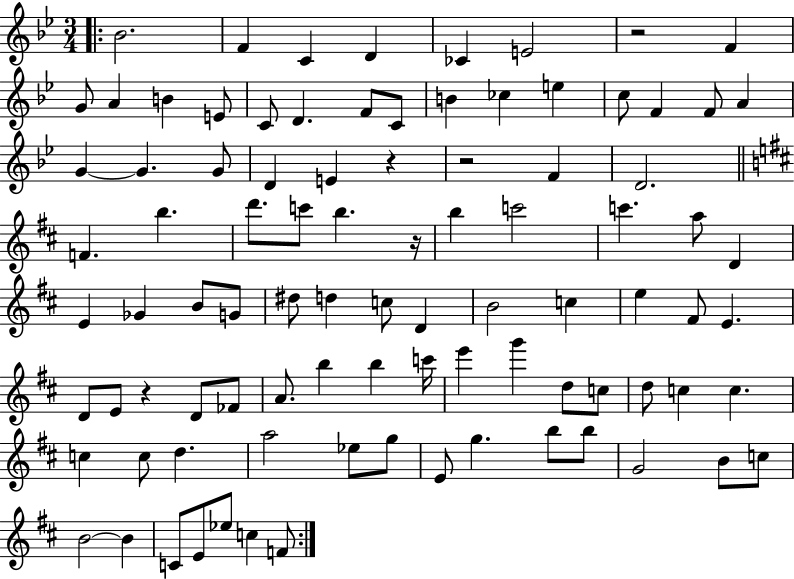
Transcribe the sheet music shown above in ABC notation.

X:1
T:
M:3/4
L:1/8
K:Bb
|: B6 | F2 C2 D2 | _C2 =E4 | z4 F2 |
G A2 =B2 =E | C D3 F C | =B2 _c2 =e2 | c F2 F A2 |
G2- G3 G | D2 =E2 z2 | z4 F2 | D6 ||
K:D
=F3 b3 | d'3/2 =c' b3 z/2 | b2 =c'4 | =c'3 a D2 |
E2 _G2 B =G | ^d =d2 =c =D2 | B4 =c2 | e2 F E3 |
D E z2 D _F | A3/2 b2 b2 =c'/2 | e'2 g'2 d =c | d =c2 =c3 |
=c2 =c d3 | a4 _e g | E g3 b b | G4 B =c |
B4- B2 | =C E _e =c2 =F :|